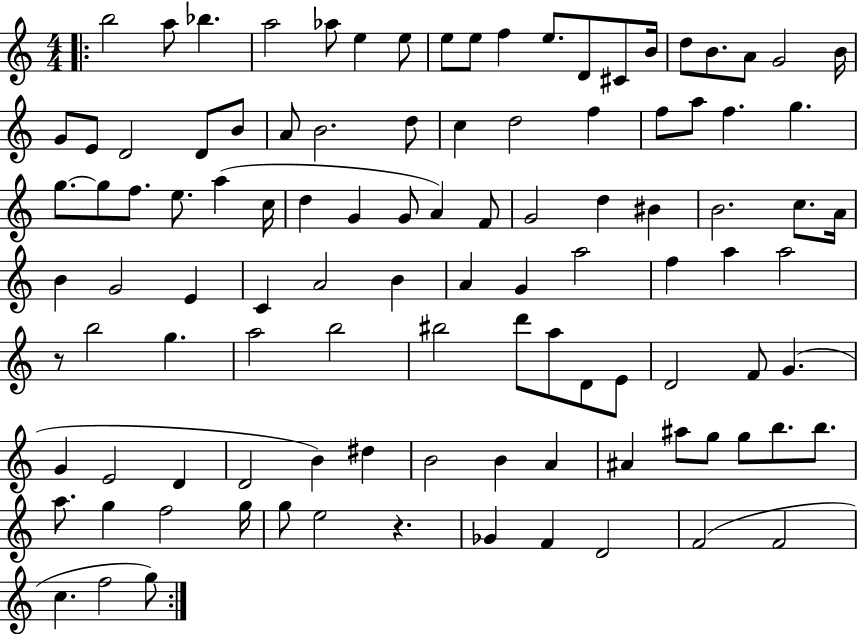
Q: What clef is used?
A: treble